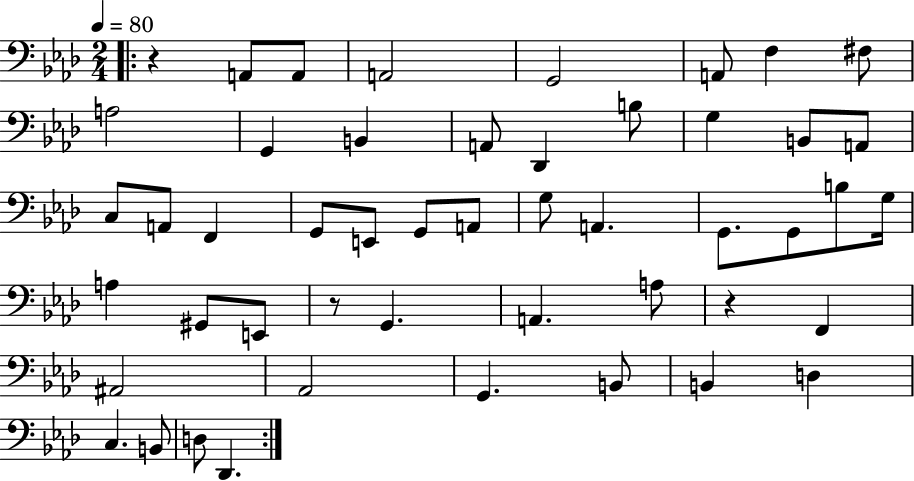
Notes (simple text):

R/q A2/e A2/e A2/h G2/h A2/e F3/q F#3/e A3/h G2/q B2/q A2/e Db2/q B3/e G3/q B2/e A2/e C3/e A2/e F2/q G2/e E2/e G2/e A2/e G3/e A2/q. G2/e. G2/e B3/e G3/s A3/q G#2/e E2/e R/e G2/q. A2/q. A3/e R/q F2/q A#2/h Ab2/h G2/q. B2/e B2/q D3/q C3/q. B2/e D3/e Db2/q.